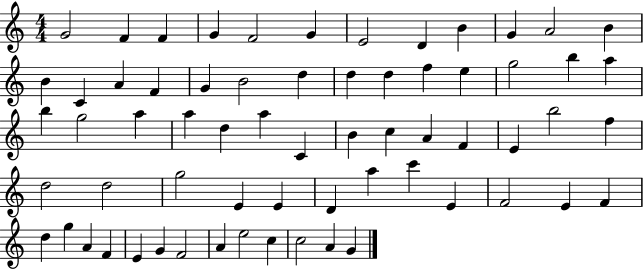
X:1
T:
M:4/4
L:1/8
K:C
G4 F2 F2 | G2 F4 G2 | E4 D2 B2 | G2 A4 B2 |
B2 C2 A2 F2 | G2 B4 d2 | d2 d2 f2 e2 | g4 b2 a2 |
b2 g4 a2 | a2 d2 a2 C2 | B2 c2 A2 F2 | E2 b4 f2 |
d4 d4 | g4 E2 E2 | D2 a2 c'2 E2 | F4 E2 F2 |
d2 g2 A2 F2 | E2 G2 F4 | A2 e4 c2 | c4 A2 G2 |]